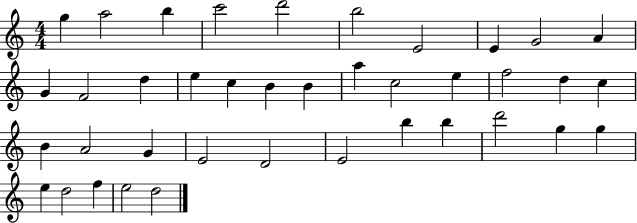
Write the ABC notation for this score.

X:1
T:
M:4/4
L:1/8
K:C
g2 a4 b2 | c'4 d'4 | b4 E4 | E2 G4 A2 |
G2 F4 d2 | e2 c2 B2 B2 | a2 c4 e2 | f4 d2 c2 |
B2 A4 G2 | E4 D4 | E4 b2 b2 | d'4 g2 g2 |
e2 d4 f2 | e4 d4 |]